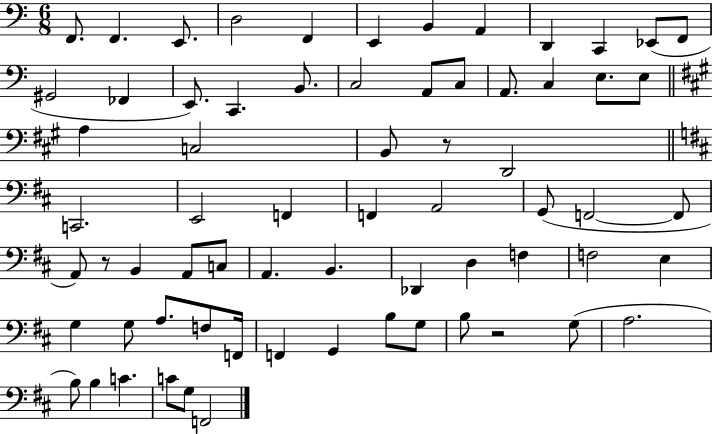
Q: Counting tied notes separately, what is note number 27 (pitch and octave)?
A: B2